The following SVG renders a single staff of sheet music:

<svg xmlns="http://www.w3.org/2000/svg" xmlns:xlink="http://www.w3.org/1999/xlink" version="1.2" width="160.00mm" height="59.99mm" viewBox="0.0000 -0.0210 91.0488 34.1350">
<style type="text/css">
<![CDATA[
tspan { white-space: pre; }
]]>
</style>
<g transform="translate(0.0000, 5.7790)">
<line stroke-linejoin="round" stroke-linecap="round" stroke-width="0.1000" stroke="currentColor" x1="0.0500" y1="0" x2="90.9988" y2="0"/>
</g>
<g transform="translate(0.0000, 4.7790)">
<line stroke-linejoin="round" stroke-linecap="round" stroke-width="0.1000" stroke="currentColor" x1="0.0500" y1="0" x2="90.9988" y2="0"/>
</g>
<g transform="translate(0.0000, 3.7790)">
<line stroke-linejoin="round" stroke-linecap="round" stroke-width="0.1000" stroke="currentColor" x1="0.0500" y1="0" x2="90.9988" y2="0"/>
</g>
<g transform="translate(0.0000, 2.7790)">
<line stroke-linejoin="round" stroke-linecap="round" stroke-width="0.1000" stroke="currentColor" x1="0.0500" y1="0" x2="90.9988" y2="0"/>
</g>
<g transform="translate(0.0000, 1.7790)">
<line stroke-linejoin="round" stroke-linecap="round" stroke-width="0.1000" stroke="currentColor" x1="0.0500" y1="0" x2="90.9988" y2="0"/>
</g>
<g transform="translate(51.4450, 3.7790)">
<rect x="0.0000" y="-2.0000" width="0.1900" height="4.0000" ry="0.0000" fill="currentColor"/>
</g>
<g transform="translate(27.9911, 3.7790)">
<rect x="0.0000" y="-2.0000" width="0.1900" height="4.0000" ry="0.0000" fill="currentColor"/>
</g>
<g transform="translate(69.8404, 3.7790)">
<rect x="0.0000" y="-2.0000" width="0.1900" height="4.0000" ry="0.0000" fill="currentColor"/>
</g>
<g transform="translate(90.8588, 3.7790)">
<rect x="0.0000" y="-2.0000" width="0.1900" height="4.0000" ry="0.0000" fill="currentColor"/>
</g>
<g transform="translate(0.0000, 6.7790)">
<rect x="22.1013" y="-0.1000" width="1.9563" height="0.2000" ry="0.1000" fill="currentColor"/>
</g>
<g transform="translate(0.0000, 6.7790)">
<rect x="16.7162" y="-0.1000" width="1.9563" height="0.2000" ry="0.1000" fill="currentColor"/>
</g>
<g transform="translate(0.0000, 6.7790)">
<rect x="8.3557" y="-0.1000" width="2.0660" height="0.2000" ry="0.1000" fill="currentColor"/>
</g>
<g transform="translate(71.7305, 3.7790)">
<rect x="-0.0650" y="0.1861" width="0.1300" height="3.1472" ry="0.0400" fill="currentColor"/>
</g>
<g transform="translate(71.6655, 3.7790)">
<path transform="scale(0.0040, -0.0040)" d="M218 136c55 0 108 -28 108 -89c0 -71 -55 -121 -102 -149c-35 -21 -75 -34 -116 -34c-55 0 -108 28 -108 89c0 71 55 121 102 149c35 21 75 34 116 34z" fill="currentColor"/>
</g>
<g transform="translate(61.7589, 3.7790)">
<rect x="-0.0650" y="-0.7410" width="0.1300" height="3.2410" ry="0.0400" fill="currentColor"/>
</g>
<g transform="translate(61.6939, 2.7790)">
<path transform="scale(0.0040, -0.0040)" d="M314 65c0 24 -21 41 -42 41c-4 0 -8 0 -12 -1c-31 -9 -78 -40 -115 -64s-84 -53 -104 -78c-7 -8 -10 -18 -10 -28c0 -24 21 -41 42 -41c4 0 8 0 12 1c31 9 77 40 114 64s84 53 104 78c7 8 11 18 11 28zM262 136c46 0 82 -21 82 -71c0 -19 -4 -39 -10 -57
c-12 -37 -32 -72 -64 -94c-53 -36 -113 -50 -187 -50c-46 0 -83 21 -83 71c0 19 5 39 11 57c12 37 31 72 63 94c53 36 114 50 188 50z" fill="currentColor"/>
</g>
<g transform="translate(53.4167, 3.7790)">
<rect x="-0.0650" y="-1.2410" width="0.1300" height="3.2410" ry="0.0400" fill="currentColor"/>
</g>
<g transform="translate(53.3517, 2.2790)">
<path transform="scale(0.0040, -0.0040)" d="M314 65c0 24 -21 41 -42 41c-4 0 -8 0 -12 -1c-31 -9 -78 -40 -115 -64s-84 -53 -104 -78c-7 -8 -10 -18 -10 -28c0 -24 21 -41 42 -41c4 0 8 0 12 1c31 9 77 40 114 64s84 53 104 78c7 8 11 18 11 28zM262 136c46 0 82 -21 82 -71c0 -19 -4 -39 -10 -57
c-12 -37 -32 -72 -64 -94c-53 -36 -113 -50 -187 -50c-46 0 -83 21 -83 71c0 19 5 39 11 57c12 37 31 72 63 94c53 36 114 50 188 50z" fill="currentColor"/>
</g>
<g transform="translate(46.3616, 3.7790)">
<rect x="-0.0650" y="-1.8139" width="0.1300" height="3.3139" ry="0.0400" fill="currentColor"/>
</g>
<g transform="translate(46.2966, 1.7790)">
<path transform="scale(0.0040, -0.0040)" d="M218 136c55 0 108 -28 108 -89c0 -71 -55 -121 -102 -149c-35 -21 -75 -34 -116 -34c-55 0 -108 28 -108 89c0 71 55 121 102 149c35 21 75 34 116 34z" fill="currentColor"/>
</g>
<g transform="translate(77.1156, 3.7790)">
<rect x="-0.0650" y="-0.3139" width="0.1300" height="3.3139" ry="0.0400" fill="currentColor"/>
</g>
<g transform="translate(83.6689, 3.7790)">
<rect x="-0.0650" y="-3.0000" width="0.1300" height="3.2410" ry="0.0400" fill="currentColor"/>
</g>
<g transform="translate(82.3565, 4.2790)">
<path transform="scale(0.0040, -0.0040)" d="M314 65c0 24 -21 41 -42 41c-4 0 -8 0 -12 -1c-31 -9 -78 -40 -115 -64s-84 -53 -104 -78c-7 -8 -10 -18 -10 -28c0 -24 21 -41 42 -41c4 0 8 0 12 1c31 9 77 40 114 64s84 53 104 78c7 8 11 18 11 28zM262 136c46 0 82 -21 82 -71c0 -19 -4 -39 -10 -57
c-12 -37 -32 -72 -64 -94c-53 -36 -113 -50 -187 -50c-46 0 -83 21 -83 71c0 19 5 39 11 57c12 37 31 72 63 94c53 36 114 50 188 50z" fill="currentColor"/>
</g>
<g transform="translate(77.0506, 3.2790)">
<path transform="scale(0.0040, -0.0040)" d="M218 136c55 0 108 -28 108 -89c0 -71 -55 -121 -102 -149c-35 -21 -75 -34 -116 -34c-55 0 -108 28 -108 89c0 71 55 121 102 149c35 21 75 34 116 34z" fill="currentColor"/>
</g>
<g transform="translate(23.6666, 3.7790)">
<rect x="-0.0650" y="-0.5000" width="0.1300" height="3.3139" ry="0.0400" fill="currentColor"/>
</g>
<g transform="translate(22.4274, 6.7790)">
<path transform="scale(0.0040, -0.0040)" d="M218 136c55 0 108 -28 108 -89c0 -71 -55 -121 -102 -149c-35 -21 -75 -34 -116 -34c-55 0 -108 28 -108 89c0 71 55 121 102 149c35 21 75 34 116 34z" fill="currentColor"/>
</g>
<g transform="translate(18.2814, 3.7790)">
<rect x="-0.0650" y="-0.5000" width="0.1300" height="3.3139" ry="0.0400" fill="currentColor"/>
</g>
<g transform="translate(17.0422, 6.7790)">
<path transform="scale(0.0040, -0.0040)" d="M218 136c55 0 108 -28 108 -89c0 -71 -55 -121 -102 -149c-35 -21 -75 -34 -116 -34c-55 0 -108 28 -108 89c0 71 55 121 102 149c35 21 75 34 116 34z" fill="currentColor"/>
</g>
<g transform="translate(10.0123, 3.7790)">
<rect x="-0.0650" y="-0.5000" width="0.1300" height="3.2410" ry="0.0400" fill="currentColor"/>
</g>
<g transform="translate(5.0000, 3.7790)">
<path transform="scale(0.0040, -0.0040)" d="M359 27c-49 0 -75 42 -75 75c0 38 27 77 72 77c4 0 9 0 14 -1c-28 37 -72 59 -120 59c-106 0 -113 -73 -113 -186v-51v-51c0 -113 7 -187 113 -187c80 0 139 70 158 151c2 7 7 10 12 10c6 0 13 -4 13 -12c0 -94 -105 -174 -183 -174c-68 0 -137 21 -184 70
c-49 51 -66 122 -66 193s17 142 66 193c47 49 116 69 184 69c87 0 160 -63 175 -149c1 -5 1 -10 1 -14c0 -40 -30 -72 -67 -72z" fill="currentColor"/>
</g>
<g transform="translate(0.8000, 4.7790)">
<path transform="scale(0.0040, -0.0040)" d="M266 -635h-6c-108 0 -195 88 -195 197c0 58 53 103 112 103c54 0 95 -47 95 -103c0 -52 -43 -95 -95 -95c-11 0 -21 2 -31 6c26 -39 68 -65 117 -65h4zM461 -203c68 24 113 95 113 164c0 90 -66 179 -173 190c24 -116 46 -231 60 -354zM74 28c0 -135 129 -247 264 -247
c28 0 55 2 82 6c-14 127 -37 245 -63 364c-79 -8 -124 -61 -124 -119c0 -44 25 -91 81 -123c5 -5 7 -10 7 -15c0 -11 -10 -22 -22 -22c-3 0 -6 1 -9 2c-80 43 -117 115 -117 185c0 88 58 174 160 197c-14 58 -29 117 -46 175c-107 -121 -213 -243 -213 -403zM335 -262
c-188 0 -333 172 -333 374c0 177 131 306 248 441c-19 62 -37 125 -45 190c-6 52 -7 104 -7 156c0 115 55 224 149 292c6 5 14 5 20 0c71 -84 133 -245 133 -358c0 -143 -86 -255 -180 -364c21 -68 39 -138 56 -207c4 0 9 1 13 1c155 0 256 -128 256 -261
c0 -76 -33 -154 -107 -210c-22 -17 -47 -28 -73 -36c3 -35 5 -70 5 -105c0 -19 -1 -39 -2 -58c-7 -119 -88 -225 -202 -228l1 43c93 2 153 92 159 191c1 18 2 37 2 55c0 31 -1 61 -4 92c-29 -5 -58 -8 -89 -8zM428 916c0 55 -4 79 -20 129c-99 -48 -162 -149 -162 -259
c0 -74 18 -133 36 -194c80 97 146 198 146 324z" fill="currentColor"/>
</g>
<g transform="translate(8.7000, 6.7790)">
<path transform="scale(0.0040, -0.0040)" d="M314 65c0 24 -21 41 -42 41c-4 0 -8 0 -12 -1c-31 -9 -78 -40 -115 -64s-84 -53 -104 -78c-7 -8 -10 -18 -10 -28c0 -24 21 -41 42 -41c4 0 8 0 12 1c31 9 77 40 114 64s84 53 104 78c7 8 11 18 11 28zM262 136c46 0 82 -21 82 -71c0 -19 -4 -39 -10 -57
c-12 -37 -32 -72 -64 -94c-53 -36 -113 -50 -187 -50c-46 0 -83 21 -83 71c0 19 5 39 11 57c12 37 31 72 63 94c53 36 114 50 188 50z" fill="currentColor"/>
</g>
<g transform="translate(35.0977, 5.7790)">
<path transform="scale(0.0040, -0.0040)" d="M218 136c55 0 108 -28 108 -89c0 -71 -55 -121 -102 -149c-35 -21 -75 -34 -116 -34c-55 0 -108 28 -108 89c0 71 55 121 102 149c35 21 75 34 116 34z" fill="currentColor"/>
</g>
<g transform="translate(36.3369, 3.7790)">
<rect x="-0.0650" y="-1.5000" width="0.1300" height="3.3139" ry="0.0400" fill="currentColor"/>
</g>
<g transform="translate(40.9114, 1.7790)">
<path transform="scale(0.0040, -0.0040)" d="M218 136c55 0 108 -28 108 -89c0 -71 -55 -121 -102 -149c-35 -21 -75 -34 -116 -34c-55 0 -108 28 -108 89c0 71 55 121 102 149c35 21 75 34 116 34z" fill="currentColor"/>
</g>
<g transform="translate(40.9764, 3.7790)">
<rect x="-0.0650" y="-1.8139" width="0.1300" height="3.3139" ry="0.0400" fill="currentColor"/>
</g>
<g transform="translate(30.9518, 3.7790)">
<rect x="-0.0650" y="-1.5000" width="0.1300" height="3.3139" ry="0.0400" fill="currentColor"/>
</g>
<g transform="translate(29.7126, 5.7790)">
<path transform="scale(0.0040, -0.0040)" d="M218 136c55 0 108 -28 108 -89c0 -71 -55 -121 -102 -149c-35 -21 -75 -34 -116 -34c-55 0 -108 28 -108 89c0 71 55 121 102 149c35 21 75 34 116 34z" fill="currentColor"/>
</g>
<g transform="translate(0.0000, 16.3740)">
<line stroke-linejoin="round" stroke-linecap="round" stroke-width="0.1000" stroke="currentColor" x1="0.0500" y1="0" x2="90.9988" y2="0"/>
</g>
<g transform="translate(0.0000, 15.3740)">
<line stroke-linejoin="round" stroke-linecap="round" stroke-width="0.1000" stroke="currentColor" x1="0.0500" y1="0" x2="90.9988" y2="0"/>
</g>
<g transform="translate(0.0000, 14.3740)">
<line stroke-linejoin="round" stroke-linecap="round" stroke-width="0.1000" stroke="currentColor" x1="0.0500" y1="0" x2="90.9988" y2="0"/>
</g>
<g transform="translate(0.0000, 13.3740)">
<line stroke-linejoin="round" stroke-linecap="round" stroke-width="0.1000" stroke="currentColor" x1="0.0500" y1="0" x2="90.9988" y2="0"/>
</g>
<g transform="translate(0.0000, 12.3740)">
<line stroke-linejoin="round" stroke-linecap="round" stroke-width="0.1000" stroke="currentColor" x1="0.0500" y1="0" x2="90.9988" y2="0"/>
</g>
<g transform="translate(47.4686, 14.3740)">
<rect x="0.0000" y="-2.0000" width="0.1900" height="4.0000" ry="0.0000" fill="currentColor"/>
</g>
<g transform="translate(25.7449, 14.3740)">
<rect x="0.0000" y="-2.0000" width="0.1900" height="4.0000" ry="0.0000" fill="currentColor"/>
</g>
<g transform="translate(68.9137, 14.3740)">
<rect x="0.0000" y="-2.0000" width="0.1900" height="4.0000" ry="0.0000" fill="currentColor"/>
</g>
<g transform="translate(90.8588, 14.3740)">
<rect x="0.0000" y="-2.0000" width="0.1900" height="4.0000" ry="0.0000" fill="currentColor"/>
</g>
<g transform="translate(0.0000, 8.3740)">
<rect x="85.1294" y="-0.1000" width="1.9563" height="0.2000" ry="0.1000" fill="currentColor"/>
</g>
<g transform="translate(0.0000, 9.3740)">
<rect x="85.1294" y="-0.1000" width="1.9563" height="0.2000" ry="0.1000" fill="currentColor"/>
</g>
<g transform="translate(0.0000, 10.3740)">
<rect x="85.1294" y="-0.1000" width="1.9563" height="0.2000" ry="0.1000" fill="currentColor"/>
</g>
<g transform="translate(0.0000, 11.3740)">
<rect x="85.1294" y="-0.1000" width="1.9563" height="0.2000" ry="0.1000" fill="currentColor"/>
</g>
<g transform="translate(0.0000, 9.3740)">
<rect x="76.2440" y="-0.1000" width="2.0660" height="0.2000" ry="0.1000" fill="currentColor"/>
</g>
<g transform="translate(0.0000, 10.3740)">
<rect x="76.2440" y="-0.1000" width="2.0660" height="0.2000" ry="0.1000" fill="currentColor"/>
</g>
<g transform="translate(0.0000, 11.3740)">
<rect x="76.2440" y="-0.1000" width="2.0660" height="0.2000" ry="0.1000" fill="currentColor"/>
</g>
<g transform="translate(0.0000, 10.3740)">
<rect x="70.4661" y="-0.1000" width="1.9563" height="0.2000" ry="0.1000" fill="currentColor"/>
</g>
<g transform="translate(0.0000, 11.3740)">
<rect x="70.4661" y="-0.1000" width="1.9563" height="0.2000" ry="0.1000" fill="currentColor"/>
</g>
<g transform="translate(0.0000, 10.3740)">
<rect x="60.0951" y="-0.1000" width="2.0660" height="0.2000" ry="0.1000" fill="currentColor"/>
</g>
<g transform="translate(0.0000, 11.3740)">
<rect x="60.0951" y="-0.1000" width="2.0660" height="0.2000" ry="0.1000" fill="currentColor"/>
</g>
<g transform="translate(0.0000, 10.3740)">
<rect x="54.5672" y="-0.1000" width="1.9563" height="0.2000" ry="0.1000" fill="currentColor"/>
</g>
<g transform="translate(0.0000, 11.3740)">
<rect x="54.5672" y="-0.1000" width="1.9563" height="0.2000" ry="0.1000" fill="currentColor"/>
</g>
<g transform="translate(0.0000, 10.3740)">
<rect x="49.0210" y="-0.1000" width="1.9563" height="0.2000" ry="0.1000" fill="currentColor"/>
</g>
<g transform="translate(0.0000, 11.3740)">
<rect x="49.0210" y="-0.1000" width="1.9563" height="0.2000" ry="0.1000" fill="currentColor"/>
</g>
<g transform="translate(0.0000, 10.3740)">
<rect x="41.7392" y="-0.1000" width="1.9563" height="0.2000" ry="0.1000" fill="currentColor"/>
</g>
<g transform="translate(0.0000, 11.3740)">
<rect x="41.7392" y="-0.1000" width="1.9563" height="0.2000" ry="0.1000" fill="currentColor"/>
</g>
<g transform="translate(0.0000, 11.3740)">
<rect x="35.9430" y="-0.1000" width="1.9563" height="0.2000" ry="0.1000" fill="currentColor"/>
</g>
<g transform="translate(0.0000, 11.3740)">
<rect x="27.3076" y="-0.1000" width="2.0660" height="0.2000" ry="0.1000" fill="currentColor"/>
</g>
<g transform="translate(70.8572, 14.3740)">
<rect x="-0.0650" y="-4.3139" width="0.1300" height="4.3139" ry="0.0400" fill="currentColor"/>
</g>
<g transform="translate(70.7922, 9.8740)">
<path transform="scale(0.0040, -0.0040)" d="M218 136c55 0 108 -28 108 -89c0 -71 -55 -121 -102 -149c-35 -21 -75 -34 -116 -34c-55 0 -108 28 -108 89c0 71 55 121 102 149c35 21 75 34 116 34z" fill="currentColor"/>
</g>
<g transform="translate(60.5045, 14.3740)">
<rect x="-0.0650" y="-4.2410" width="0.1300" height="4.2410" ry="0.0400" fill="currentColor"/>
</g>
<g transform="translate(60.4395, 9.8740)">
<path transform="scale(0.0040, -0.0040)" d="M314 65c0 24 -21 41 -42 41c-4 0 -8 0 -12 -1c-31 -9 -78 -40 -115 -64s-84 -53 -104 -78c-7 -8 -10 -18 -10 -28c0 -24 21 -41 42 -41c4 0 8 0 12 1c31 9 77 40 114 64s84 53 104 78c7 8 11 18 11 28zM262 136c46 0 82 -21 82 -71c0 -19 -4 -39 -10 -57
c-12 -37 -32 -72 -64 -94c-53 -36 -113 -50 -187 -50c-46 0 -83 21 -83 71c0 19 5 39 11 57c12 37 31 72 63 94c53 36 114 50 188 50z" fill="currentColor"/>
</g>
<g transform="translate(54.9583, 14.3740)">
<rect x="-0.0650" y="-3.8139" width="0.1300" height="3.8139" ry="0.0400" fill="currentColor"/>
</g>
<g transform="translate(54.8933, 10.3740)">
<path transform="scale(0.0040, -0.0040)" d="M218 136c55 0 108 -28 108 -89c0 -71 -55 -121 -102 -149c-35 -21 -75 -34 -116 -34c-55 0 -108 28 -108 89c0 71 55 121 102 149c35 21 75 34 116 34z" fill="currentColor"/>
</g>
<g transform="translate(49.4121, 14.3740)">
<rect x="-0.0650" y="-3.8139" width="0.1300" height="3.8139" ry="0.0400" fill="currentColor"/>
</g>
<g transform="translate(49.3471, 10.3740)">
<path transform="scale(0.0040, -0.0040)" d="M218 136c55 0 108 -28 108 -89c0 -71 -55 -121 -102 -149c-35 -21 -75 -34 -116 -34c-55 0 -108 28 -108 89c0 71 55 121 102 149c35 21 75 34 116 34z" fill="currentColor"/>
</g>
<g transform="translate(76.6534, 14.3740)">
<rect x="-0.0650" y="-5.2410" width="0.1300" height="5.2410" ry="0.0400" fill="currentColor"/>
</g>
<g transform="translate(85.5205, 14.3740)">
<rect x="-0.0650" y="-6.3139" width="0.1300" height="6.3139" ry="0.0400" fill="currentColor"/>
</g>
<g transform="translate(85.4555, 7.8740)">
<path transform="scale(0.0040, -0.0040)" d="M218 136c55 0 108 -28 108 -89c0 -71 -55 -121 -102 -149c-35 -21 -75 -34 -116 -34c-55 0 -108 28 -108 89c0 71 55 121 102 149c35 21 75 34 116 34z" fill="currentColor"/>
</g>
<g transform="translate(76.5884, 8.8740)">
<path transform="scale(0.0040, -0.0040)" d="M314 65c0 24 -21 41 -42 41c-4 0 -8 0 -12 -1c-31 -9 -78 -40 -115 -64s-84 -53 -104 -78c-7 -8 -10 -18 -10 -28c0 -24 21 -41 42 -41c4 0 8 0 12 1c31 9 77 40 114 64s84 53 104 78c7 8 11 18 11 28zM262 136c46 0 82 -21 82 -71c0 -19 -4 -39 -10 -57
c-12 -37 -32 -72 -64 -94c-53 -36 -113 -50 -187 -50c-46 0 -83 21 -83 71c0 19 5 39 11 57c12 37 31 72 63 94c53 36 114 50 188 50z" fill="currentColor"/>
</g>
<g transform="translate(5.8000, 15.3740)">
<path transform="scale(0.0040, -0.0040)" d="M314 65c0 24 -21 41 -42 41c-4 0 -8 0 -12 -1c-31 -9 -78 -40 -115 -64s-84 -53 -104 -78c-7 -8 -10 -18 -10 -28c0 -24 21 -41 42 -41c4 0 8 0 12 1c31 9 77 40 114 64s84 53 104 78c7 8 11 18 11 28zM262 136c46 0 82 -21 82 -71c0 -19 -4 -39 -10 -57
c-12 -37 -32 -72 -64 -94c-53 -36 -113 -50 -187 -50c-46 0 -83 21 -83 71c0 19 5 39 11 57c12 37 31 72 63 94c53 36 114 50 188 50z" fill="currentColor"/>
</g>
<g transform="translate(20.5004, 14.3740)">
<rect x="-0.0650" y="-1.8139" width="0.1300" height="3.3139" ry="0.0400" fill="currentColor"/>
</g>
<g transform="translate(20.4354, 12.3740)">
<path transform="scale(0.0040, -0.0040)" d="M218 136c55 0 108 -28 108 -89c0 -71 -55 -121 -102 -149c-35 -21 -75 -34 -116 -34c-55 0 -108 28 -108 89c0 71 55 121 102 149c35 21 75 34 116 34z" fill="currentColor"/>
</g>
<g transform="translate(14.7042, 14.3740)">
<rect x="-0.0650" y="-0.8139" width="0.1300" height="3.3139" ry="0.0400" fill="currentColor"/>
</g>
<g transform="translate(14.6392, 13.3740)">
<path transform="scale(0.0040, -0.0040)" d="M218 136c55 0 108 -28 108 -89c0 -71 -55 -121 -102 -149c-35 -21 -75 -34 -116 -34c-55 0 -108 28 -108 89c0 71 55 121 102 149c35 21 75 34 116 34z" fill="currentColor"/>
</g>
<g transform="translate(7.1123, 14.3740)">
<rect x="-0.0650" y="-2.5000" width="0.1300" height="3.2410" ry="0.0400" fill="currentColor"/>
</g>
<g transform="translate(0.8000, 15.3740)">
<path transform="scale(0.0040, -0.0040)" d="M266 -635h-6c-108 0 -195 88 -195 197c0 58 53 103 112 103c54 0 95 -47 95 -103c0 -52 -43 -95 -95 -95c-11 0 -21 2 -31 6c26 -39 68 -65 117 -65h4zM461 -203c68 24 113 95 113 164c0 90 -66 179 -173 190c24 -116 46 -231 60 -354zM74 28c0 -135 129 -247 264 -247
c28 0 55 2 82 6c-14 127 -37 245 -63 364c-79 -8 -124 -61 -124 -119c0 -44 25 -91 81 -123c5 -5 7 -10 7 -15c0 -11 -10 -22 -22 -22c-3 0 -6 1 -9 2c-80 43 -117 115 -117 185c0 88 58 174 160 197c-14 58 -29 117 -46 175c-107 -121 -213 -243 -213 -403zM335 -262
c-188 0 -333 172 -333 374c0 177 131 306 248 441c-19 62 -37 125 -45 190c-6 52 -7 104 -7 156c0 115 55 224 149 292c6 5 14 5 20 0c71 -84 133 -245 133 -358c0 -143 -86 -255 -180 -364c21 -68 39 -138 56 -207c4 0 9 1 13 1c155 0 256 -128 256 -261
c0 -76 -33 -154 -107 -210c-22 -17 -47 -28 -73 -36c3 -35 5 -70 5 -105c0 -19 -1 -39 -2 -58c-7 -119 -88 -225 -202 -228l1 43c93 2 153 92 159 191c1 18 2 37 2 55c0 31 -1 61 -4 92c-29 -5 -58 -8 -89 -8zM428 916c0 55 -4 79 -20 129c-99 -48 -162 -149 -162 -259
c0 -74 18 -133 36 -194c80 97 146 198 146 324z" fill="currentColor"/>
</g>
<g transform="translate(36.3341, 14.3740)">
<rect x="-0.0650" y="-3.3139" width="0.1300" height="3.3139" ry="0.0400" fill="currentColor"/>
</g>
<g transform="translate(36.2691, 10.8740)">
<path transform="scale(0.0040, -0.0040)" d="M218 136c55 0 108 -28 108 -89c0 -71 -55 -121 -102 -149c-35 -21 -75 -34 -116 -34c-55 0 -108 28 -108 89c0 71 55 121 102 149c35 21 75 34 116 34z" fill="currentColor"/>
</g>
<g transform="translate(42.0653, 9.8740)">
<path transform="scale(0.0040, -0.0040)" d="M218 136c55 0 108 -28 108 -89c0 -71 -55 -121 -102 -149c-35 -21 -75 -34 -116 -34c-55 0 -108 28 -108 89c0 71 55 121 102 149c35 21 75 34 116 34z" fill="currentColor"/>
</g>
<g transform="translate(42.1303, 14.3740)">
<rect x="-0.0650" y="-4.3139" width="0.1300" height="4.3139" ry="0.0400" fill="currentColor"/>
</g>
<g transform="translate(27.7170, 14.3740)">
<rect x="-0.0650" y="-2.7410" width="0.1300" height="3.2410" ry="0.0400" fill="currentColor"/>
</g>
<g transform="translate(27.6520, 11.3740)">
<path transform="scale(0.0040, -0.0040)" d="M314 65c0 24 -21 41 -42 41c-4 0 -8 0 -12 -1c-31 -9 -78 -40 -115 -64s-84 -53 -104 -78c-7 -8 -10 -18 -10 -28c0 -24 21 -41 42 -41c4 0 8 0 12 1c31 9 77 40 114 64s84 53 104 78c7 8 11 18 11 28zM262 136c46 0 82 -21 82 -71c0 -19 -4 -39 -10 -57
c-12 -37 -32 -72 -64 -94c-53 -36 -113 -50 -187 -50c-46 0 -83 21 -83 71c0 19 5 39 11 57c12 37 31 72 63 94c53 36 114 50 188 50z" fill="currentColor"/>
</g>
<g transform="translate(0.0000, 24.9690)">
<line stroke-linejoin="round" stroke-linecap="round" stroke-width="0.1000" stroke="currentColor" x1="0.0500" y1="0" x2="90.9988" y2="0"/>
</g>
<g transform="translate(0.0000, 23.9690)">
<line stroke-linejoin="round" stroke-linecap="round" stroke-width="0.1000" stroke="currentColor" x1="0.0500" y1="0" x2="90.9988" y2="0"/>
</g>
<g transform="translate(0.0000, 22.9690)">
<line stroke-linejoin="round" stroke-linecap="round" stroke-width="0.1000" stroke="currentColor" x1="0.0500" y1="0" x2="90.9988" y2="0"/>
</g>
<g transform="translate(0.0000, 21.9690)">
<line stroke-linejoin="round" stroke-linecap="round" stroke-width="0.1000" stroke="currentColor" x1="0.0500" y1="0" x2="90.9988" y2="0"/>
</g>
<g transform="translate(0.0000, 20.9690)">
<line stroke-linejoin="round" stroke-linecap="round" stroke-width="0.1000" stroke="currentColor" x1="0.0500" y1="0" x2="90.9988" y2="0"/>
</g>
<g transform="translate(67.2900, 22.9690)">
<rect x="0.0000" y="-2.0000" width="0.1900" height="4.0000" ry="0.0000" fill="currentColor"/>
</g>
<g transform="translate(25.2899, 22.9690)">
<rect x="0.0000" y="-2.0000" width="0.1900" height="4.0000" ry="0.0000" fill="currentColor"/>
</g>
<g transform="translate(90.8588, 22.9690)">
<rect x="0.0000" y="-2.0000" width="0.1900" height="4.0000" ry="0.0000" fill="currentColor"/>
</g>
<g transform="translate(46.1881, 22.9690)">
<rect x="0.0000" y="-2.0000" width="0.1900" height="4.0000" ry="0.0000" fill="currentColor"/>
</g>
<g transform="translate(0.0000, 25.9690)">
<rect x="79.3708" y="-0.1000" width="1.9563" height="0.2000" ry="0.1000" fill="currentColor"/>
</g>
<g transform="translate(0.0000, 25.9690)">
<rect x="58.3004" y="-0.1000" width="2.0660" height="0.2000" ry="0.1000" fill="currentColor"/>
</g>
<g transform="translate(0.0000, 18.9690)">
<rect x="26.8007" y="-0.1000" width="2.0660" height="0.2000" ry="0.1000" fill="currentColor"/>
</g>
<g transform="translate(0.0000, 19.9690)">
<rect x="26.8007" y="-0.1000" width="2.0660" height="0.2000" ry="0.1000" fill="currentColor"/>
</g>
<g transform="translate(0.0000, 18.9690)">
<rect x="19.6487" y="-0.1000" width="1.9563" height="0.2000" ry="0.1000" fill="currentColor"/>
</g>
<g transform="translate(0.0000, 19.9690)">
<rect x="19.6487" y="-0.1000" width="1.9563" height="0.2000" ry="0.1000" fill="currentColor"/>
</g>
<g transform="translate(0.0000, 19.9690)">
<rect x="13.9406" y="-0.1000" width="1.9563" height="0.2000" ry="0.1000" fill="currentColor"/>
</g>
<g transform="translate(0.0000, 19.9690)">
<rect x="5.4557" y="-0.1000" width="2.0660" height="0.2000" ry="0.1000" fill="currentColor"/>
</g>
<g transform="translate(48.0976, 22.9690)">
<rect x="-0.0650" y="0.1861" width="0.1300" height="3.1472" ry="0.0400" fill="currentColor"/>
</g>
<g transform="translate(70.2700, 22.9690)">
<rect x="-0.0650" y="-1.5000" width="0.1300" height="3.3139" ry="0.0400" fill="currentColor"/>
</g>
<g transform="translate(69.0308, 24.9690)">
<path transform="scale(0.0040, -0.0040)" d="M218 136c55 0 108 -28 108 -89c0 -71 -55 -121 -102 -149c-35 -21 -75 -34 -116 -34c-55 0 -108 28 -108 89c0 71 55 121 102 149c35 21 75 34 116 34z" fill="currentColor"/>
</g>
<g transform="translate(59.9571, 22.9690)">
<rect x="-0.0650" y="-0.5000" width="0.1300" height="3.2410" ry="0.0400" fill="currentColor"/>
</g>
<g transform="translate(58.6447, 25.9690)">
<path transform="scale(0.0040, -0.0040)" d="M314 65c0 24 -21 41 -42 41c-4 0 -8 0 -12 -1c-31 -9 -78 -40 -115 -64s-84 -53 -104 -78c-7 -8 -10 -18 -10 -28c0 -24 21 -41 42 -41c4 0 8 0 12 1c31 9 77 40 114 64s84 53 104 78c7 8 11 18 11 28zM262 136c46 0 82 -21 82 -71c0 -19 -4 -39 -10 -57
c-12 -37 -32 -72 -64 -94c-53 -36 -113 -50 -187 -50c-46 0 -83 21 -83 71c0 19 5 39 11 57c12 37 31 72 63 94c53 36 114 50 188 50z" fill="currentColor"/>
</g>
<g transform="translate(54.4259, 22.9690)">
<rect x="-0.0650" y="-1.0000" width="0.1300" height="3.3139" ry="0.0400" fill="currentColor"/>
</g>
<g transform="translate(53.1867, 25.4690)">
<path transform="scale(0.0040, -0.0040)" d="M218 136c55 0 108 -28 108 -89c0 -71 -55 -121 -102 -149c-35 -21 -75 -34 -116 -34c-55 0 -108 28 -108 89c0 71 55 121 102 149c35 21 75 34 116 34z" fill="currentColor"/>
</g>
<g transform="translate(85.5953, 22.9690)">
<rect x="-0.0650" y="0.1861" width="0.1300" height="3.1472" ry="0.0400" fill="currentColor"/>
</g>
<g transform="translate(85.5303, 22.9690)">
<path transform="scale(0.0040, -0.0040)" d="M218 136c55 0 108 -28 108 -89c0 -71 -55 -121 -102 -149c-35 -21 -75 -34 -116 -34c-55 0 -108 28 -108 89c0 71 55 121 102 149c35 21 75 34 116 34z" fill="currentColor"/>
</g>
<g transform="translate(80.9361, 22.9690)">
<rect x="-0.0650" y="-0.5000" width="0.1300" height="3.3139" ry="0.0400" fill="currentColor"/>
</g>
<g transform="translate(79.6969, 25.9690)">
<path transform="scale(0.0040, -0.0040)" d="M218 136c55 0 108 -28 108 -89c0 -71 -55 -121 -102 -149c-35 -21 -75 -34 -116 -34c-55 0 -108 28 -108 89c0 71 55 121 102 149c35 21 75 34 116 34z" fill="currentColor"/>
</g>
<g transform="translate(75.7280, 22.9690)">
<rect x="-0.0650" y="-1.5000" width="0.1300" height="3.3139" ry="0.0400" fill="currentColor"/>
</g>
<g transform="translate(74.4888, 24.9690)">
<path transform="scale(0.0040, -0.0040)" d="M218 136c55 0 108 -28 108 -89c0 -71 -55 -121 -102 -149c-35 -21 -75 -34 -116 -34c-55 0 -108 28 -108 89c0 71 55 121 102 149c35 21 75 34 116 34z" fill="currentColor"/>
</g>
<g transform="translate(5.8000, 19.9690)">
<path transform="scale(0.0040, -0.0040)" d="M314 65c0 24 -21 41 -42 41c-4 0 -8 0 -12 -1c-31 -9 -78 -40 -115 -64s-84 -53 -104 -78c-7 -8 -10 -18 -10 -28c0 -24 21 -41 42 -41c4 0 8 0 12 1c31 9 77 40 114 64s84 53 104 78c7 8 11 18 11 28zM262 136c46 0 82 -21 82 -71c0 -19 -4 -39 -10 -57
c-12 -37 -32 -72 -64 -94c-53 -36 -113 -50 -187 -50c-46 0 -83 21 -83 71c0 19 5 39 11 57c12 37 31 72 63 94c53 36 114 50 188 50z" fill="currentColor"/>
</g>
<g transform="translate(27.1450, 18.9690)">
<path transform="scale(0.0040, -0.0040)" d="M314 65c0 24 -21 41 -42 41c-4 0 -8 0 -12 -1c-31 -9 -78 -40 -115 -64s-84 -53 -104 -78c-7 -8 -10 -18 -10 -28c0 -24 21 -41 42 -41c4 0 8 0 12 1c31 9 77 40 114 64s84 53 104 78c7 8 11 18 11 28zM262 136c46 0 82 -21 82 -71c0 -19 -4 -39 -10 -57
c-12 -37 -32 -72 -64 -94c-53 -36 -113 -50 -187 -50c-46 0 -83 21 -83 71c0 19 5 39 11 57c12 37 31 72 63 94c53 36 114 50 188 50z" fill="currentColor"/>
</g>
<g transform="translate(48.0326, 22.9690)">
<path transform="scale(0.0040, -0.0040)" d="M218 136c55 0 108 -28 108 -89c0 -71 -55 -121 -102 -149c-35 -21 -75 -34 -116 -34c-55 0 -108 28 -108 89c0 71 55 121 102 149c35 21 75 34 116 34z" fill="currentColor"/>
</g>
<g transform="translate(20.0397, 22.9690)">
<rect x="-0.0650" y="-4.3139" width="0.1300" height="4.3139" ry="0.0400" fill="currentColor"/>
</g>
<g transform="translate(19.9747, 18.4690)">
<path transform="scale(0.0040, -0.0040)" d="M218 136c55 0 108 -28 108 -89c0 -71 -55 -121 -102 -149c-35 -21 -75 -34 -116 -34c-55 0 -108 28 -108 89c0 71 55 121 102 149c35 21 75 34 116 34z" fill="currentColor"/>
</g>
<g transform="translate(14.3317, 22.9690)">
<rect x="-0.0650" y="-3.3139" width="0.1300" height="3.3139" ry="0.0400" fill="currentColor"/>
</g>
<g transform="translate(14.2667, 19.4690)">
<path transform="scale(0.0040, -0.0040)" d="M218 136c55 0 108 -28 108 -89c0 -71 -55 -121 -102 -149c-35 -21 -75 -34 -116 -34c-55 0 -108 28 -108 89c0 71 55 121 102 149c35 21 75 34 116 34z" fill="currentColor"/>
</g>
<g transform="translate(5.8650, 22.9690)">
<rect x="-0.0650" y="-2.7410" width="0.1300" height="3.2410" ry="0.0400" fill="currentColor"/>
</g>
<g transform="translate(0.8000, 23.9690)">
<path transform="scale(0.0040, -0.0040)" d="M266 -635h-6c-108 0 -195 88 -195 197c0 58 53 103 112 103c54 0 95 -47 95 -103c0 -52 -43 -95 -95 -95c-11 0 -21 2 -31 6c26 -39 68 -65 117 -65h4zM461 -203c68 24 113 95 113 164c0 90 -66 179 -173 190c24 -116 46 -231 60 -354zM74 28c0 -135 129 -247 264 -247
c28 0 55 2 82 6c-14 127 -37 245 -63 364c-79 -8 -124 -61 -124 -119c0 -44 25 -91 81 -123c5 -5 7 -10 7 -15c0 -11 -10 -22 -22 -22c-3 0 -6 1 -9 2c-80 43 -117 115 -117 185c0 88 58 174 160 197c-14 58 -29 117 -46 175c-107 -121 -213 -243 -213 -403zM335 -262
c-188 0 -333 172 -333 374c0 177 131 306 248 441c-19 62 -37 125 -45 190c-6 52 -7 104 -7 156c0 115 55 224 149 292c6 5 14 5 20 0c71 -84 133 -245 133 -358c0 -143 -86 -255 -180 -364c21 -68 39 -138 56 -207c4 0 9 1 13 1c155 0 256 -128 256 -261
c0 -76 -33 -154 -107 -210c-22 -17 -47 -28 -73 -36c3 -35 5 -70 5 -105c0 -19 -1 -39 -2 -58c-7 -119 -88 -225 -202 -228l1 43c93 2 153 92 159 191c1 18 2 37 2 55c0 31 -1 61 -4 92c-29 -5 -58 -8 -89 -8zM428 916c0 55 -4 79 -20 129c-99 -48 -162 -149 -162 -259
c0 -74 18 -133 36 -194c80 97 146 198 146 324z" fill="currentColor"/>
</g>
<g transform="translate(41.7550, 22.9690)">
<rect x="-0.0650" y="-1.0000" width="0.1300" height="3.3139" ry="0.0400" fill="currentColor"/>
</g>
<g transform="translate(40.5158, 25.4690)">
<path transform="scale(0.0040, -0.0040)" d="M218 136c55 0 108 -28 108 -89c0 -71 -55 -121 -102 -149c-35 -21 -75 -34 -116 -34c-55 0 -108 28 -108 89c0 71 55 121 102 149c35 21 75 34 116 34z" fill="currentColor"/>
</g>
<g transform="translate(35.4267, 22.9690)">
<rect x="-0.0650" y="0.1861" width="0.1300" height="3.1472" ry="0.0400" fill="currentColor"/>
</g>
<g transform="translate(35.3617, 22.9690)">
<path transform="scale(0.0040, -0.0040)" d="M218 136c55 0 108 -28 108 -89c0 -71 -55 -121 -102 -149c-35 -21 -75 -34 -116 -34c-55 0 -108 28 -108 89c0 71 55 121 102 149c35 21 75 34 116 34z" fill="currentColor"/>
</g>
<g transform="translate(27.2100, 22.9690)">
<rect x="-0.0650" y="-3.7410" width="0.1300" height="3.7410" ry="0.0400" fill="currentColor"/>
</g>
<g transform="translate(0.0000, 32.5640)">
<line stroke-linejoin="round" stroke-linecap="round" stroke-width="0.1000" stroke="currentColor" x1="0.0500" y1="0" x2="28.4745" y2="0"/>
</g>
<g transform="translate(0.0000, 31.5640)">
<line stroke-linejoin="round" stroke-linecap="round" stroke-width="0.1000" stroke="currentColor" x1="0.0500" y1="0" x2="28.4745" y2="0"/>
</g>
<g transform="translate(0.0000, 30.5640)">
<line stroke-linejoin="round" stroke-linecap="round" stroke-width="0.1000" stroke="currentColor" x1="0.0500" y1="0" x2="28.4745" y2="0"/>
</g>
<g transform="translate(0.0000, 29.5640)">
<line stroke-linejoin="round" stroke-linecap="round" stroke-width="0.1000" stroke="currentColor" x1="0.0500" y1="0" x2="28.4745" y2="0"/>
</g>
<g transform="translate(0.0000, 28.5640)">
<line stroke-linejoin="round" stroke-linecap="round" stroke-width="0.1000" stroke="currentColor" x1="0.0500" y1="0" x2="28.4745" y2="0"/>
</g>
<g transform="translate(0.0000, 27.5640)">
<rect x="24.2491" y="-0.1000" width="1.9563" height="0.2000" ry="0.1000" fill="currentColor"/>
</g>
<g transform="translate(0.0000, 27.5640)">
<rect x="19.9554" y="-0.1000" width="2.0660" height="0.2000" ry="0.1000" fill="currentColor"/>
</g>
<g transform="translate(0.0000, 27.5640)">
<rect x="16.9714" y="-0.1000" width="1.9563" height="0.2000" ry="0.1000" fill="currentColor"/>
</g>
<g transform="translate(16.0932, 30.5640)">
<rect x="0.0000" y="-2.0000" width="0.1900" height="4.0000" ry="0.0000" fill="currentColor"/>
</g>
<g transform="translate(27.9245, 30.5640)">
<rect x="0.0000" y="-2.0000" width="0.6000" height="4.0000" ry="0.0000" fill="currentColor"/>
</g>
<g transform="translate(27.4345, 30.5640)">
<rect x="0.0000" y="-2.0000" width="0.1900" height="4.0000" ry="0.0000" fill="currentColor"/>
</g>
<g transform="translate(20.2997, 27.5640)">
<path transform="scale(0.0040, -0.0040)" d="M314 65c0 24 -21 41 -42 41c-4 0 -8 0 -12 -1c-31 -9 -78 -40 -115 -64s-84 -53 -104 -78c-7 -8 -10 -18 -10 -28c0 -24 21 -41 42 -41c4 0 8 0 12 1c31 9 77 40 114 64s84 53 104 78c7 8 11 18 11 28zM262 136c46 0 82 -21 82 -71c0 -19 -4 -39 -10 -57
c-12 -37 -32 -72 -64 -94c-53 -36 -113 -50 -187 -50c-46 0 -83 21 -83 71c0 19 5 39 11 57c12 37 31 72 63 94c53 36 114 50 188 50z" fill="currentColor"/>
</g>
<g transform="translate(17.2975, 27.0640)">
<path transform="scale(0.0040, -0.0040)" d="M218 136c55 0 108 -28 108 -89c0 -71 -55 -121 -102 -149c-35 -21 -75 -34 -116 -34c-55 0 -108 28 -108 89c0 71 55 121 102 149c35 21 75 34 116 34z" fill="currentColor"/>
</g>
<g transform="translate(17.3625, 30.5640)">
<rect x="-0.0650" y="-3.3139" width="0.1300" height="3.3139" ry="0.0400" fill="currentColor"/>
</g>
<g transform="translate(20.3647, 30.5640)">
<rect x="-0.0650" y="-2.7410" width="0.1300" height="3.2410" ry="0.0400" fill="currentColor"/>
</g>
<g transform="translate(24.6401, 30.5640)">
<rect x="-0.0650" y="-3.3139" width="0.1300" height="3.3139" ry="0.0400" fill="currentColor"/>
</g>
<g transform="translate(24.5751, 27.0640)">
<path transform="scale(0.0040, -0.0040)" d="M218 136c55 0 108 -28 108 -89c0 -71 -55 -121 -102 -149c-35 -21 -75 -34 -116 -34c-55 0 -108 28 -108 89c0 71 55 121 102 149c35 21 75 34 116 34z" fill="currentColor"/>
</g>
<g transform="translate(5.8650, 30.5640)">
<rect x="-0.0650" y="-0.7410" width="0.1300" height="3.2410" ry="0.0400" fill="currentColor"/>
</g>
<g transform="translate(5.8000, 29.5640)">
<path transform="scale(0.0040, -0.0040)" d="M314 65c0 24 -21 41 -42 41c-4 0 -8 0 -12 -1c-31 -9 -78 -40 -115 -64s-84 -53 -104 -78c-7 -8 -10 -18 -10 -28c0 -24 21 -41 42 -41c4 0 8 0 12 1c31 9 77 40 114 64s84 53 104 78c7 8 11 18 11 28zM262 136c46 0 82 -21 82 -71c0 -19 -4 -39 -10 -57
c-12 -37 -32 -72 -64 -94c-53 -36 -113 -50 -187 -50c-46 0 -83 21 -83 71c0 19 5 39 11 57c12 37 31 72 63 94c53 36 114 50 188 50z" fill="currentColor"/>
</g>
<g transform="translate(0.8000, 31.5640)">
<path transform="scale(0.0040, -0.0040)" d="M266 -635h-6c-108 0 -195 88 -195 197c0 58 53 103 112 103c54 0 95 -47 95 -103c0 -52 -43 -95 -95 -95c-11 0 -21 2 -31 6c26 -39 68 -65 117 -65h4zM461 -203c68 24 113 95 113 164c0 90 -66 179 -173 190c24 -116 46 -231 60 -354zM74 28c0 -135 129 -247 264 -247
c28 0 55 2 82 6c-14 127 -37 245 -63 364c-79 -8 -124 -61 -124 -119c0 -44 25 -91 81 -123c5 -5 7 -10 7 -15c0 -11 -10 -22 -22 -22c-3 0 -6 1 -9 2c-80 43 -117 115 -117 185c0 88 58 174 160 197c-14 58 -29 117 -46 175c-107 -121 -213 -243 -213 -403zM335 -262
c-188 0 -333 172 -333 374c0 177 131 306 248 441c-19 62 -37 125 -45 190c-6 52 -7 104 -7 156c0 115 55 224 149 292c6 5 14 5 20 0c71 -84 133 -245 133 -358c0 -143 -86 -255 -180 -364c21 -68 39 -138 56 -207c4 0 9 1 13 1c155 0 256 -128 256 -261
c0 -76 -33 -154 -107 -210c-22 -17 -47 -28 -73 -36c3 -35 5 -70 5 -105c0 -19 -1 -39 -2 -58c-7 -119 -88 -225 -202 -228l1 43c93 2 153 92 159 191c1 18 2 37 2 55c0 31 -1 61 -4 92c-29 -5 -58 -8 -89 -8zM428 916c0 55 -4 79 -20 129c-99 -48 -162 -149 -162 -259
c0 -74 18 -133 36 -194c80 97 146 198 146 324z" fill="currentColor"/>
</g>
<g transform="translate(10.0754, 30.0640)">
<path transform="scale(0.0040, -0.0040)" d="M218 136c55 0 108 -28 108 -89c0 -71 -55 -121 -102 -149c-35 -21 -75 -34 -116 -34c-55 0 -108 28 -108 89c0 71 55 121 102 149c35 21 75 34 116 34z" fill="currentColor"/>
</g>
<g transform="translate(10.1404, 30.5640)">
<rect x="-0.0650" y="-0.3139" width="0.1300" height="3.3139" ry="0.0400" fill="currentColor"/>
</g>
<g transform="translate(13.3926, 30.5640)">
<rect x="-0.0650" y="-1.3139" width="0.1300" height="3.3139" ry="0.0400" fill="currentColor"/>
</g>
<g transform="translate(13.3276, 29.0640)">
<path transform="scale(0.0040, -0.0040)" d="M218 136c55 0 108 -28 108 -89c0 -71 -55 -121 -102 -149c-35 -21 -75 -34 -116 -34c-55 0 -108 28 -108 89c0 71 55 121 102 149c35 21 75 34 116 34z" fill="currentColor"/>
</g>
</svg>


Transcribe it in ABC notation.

X:1
T:
M:C
L:1/8
K:C
C4 C2 C2 | E2 E2 f2 f2 | e4 d4 | B2 c2 A4 |
G4 d2 f2 | a4 b2 d'2 | c'2 c'2 d'4 | d'2 f'4 a'2 |
a4 b2 d'2 | c'4 B2 D2 | B2 D2 C4 | E2 E2 C2 B2 |
d4 c2 e2 | b2 a4 b2 |]